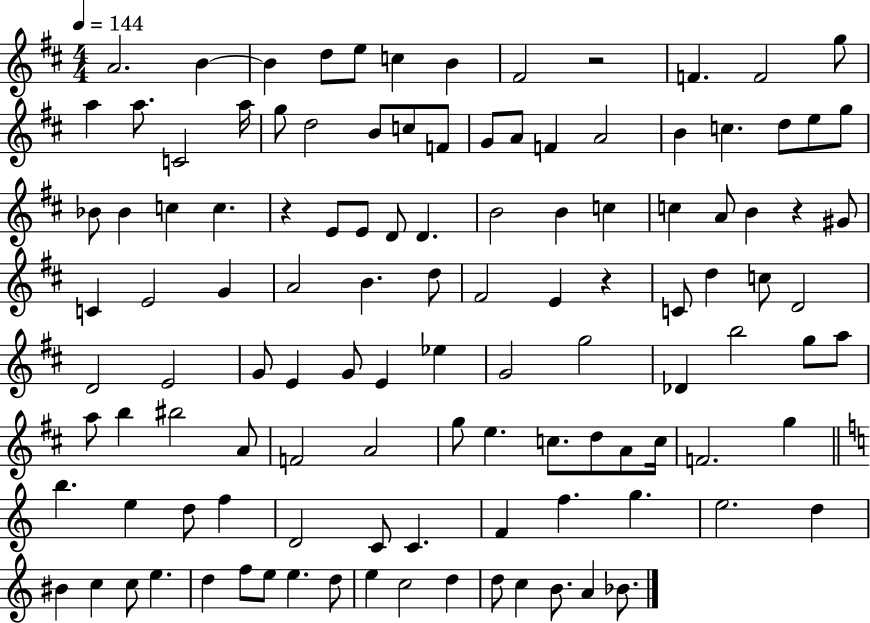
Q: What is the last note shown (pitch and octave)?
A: Bb4